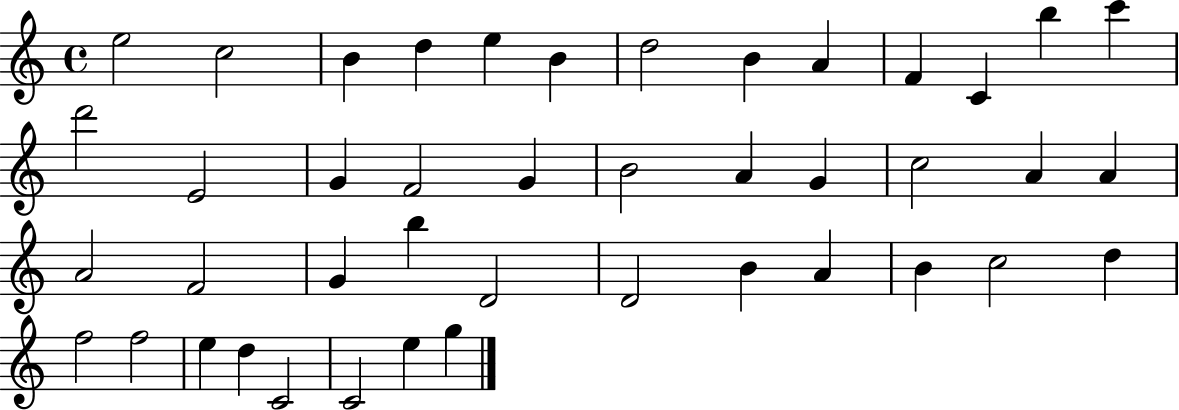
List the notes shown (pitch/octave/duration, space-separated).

E5/h C5/h B4/q D5/q E5/q B4/q D5/h B4/q A4/q F4/q C4/q B5/q C6/q D6/h E4/h G4/q F4/h G4/q B4/h A4/q G4/q C5/h A4/q A4/q A4/h F4/h G4/q B5/q D4/h D4/h B4/q A4/q B4/q C5/h D5/q F5/h F5/h E5/q D5/q C4/h C4/h E5/q G5/q